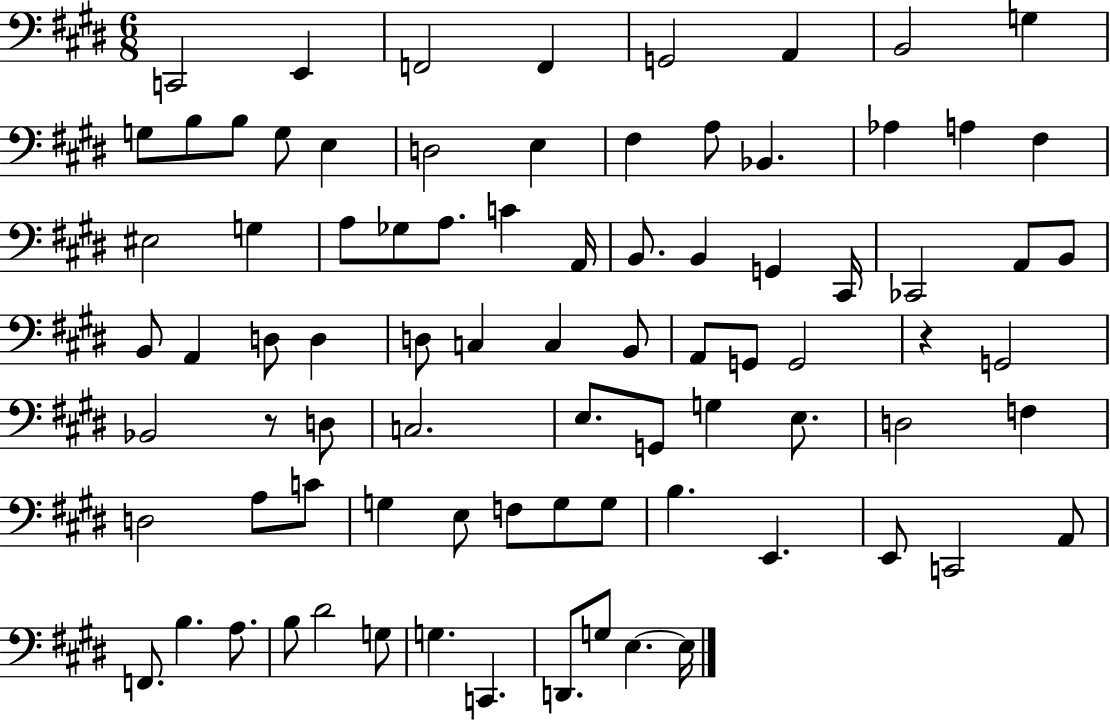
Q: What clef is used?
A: bass